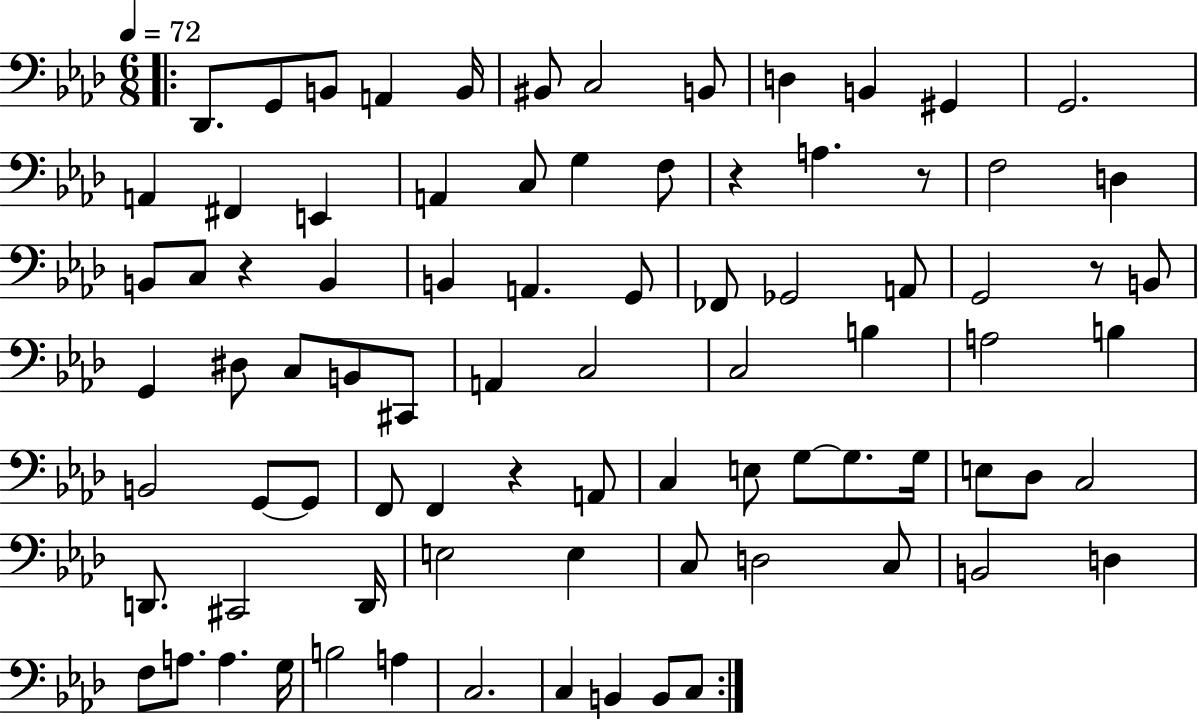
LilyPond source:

{
  \clef bass
  \numericTimeSignature
  \time 6/8
  \key aes \major
  \tempo 4 = 72
  \repeat volta 2 { \bar ".|:" des,8. g,8 b,8 a,4 b,16 | bis,8 c2 b,8 | d4 b,4 gis,4 | g,2. | \break a,4 fis,4 e,4 | a,4 c8 g4 f8 | r4 a4. r8 | f2 d4 | \break b,8 c8 r4 b,4 | b,4 a,4. g,8 | fes,8 ges,2 a,8 | g,2 r8 b,8 | \break g,4 dis8 c8 b,8 cis,8 | a,4 c2 | c2 b4 | a2 b4 | \break b,2 g,8~ g,8 | f,8 f,4 r4 a,8 | c4 e8 g8~ g8. g16 | e8 des8 c2 | \break d,8. cis,2 d,16 | e2 e4 | c8 d2 c8 | b,2 d4 | \break f8 a8. a4. g16 | b2 a4 | c2. | c4 b,4 b,8 c8 | \break }
}